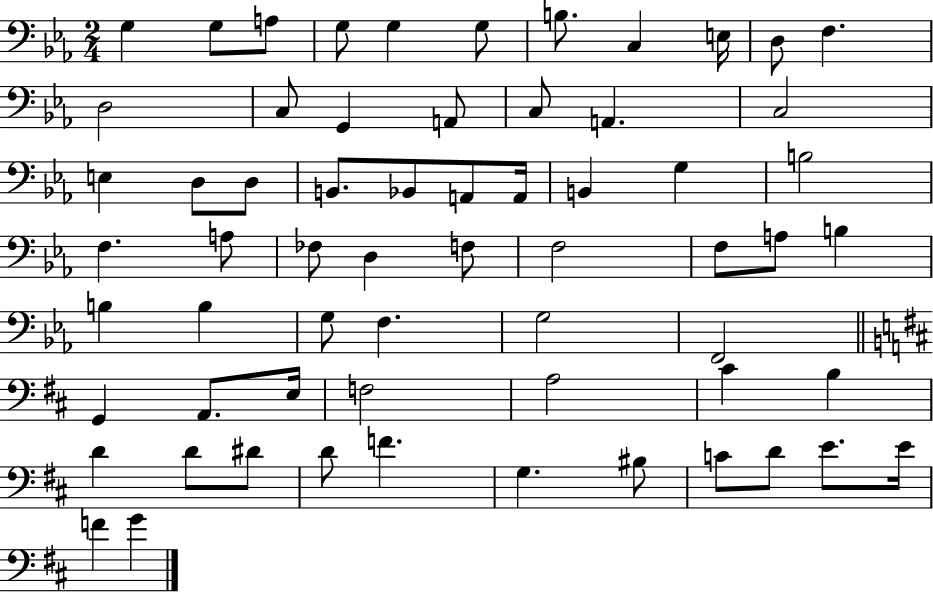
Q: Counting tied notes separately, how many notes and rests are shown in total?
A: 63